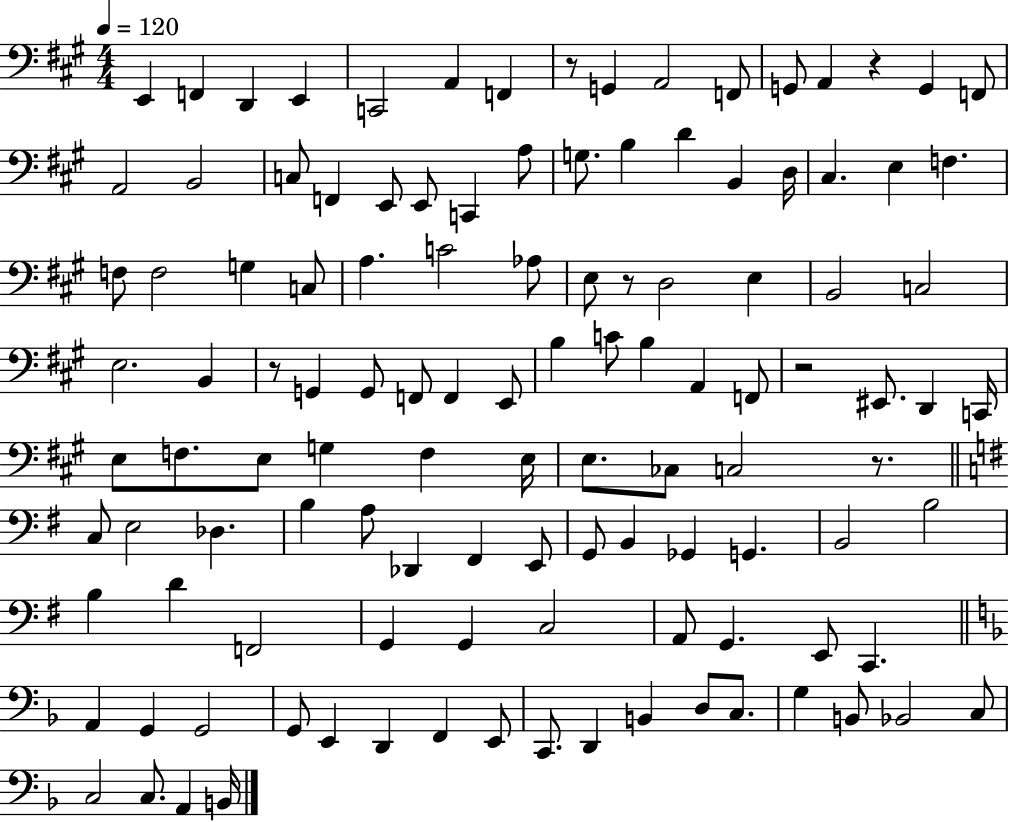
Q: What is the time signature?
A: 4/4